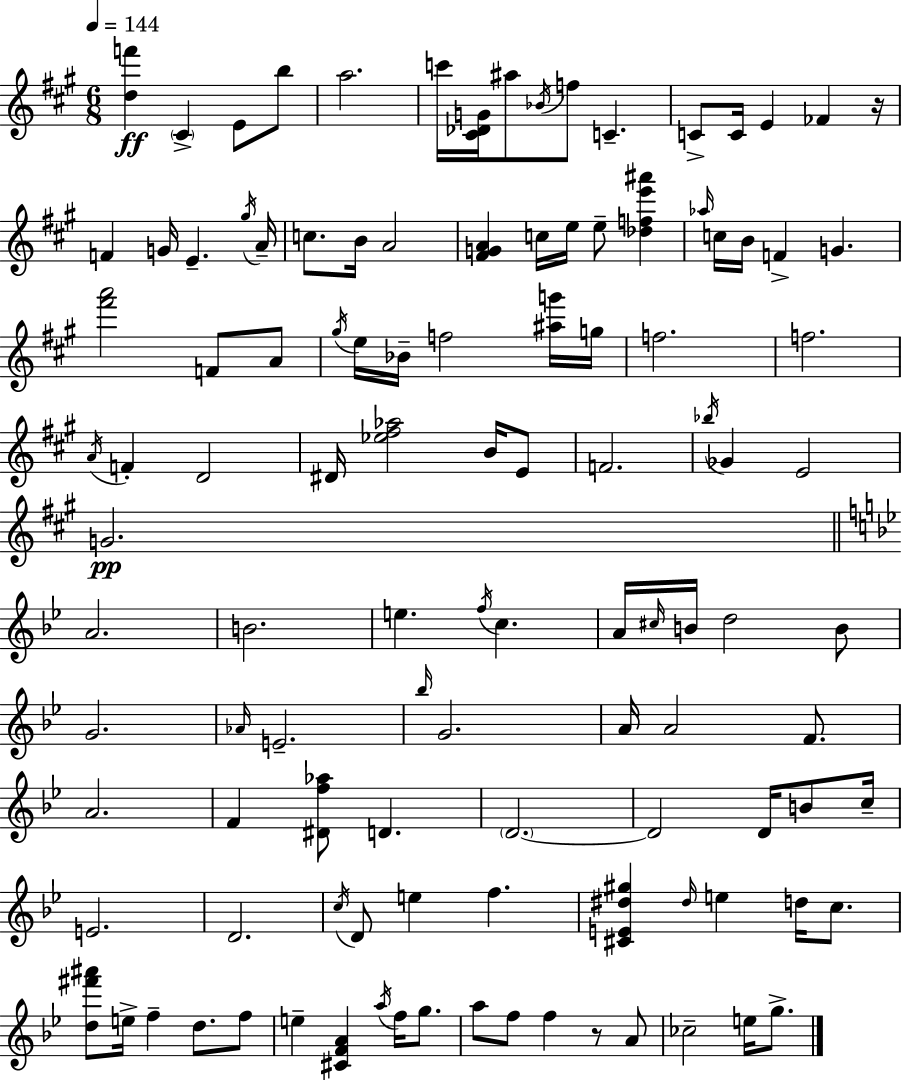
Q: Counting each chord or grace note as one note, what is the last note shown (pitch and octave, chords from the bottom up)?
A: G5